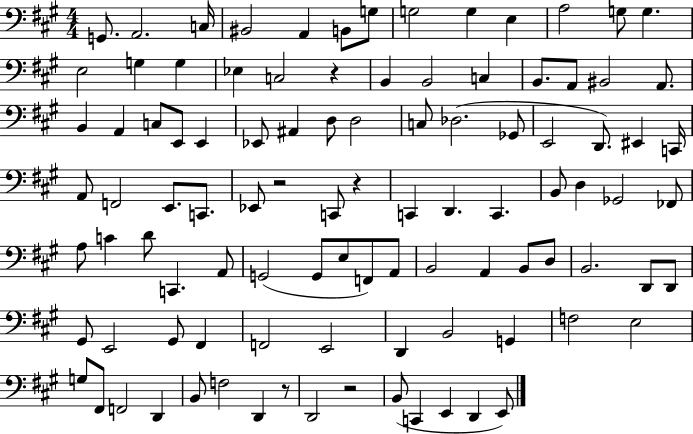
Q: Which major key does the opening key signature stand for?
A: A major